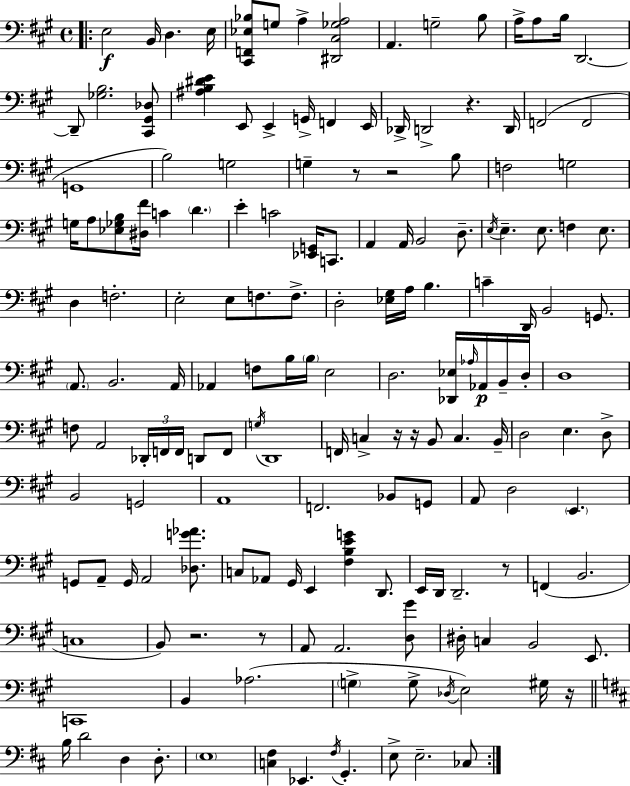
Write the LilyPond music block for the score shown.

{
  \clef bass
  \time 4/4
  \defaultTimeSignature
  \key a \major
  \repeat volta 2 { \bar ".|:" e2\f b,16 d4. e16 | <cis, f, ees bes>8 g8 a4-> <dis, cis ges a>2 | a,4. g2-- b8 | a16-> a8 b16 d,2.~ | \break d,8-- <ges b>2. <cis, gis, des>8 | <ais b dis' e'>4 e,8 e,4-> g,16-> f,4 e,16 | des,16-> d,2-> r4. d,16 | f,2( f,2 | \break g,1 | b2) g2 | g4-- r8 r2 b8 | f2 g2 | \break g16 a8 <ees ges b>8 <dis fis'>16 c'4 \parenthesize d'4. | e'4-. c'2 <ees, g,>16 c,8. | a,4 a,16 b,2 d8.-- | \acciaccatura { e16 } e4.-- e8. f4 e8. | \break d4 f2.-. | e2-. e8 f8. f8.-> | d2-. <ees gis>16 a16 b4. | c'4-- d,16 b,2 g,8. | \break \parenthesize a,8. b,2. a,16 | aes,4 f8 b16 \parenthesize b16 e2 | d2. <des, ees>16 \grace { aes16 }\p aes,16 b,16-- d16-. | d1 | \break f8 a,2 \tuplet 3/2 { des,16-. f,16 f,16 } d,8 f,8 | \acciaccatura { g16 } d,1 | f,16 c4-> r16 r16 b,8 c4. b,16-- | d2 e4. d8-> | \break b,2 g,2 | a,1 | f,2. bes,8 g,8 | a,8 d2 \parenthesize e,4. | \break g,8 a,8-- g,16 a,2 <des g' aes'>8. | c8 aes,8 gis,16 e,4 <fis b e' g'>4 d,8. | e,16 d,16 d,2.-- r8 | f,4( b,2. | \break c1 | b,8) r2. r8 | a,8 a,2. <d gis'>8 | dis16-. c4 b,2 e,8. | \break c,1 | b,4 aes2.( | \parenthesize g4-> g8-> \acciaccatura { des16 }) e2 gis16 r16 | \bar "||" \break \key d \major b16 d'2 d4 d8.-. | \parenthesize e1 | <c fis>4 ees,4. \acciaccatura { fis16 } g,4.-. | e8-> e2.-- ces8 | \break }
}